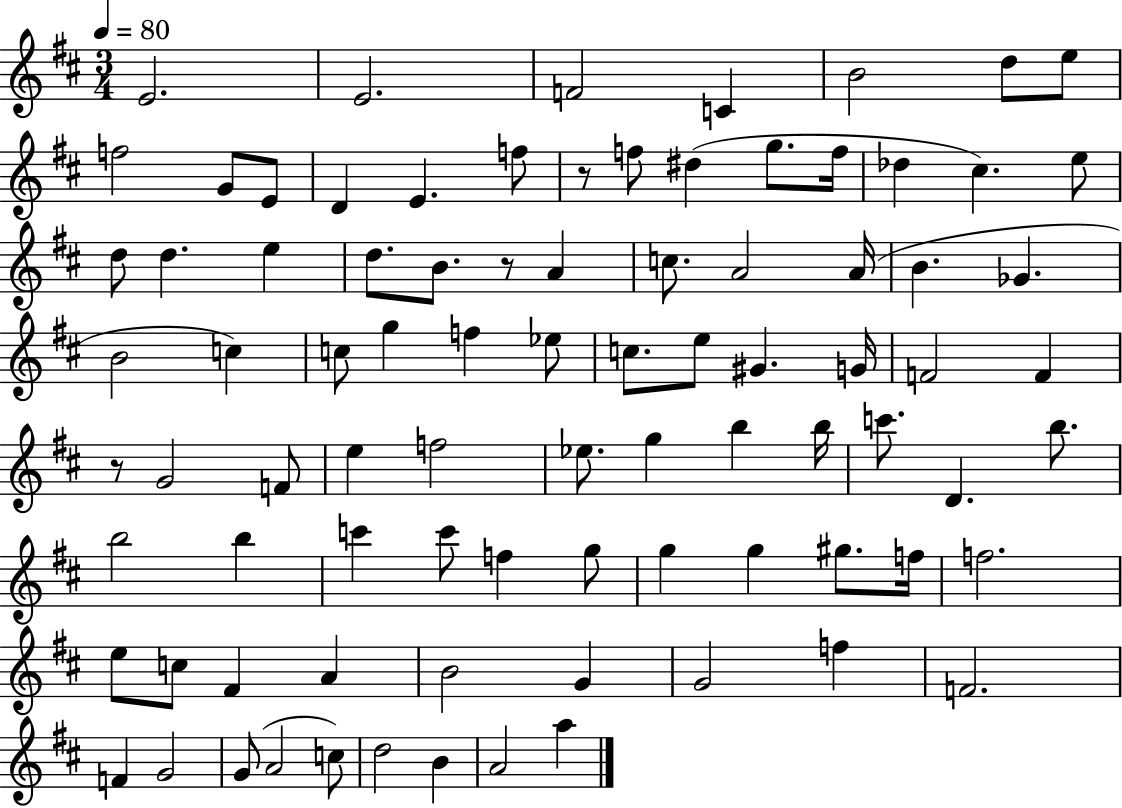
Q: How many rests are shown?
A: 3